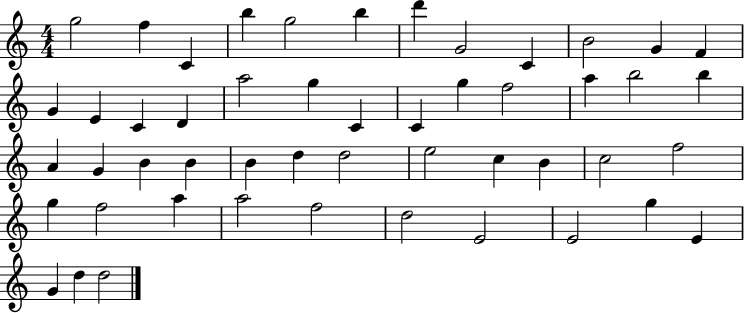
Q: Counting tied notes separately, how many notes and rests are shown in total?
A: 50